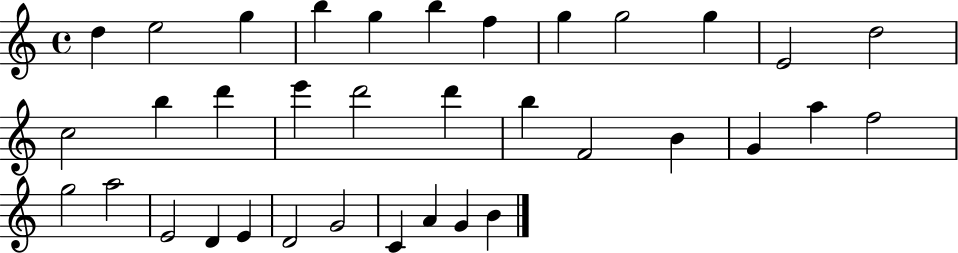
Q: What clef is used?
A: treble